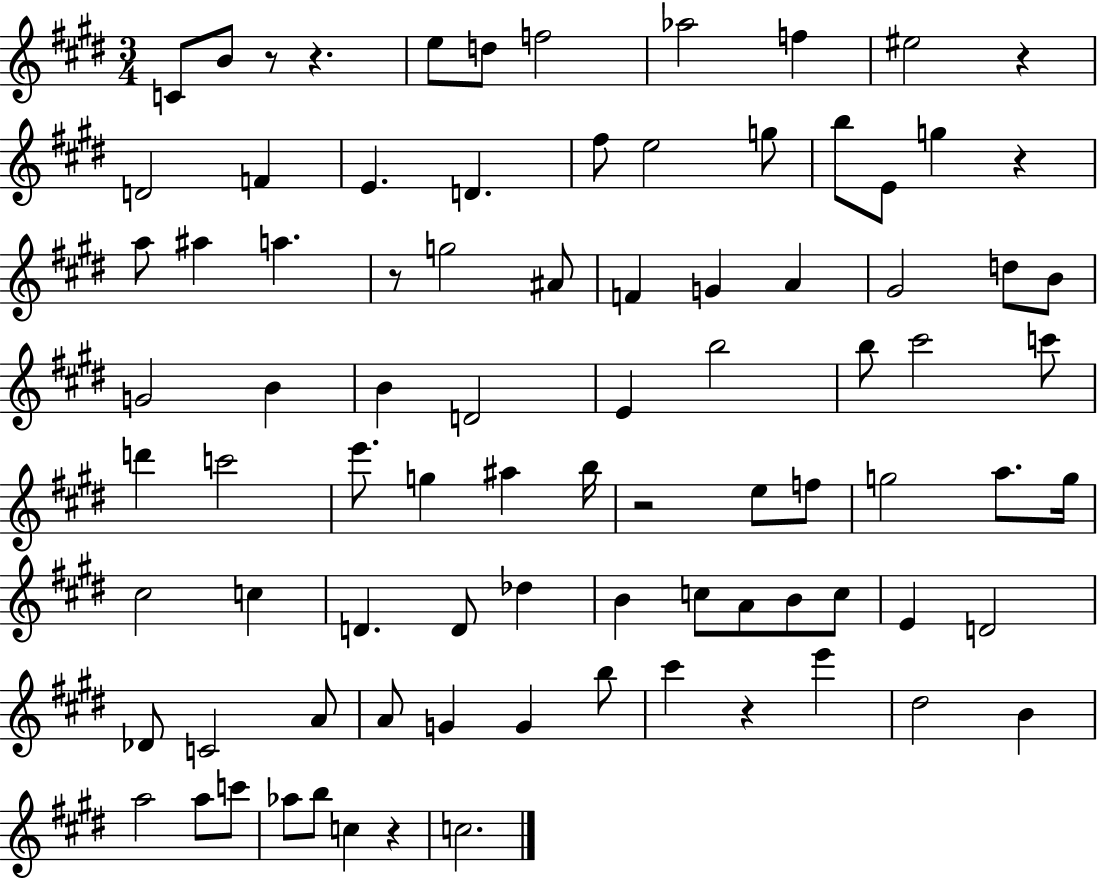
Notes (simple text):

C4/e B4/e R/e R/q. E5/e D5/e F5/h Ab5/h F5/q E#5/h R/q D4/h F4/q E4/q. D4/q. F#5/e E5/h G5/e B5/e E4/e G5/q R/q A5/e A#5/q A5/q. R/e G5/h A#4/e F4/q G4/q A4/q G#4/h D5/e B4/e G4/h B4/q B4/q D4/h E4/q B5/h B5/e C#6/h C6/e D6/q C6/h E6/e. G5/q A#5/q B5/s R/h E5/e F5/e G5/h A5/e. G5/s C#5/h C5/q D4/q. D4/e Db5/q B4/q C5/e A4/e B4/e C5/e E4/q D4/h Db4/e C4/h A4/e A4/e G4/q G4/q B5/e C#6/q R/q E6/q D#5/h B4/q A5/h A5/e C6/e Ab5/e B5/e C5/q R/q C5/h.